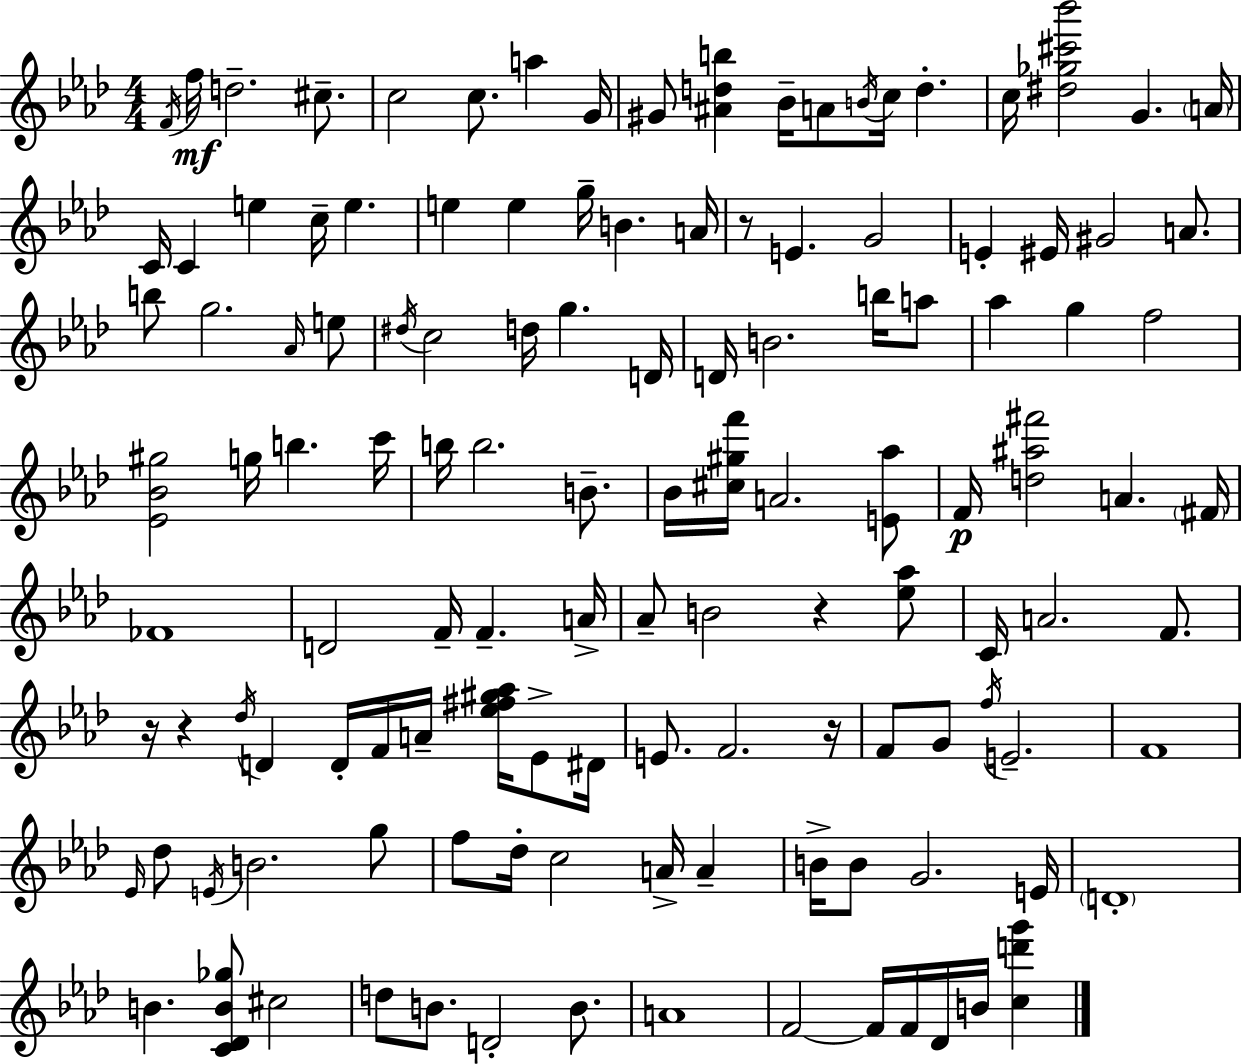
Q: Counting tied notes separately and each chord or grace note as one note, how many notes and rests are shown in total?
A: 126